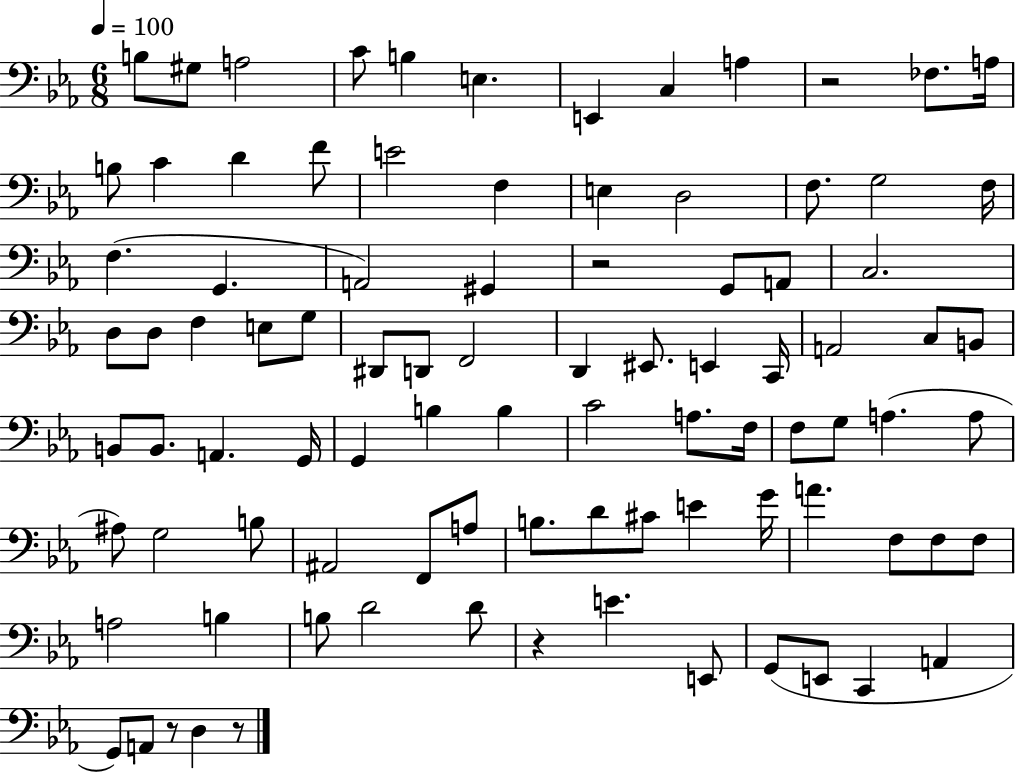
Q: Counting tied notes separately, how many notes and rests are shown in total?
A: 92